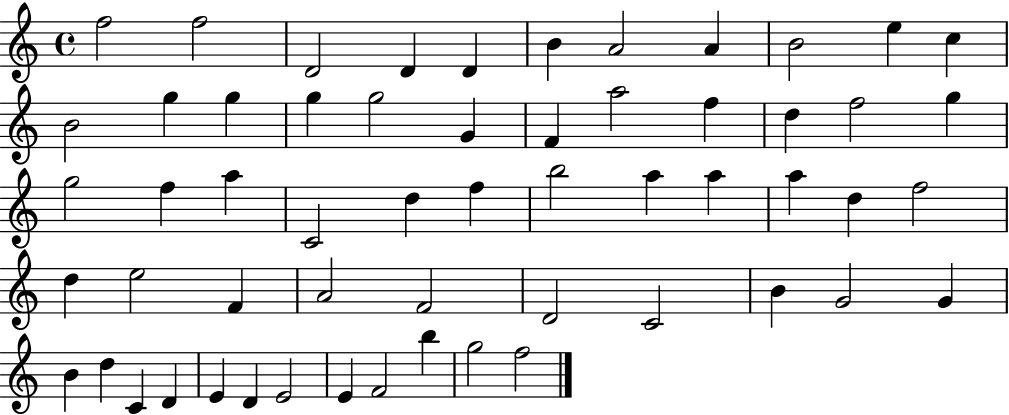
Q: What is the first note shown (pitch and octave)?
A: F5